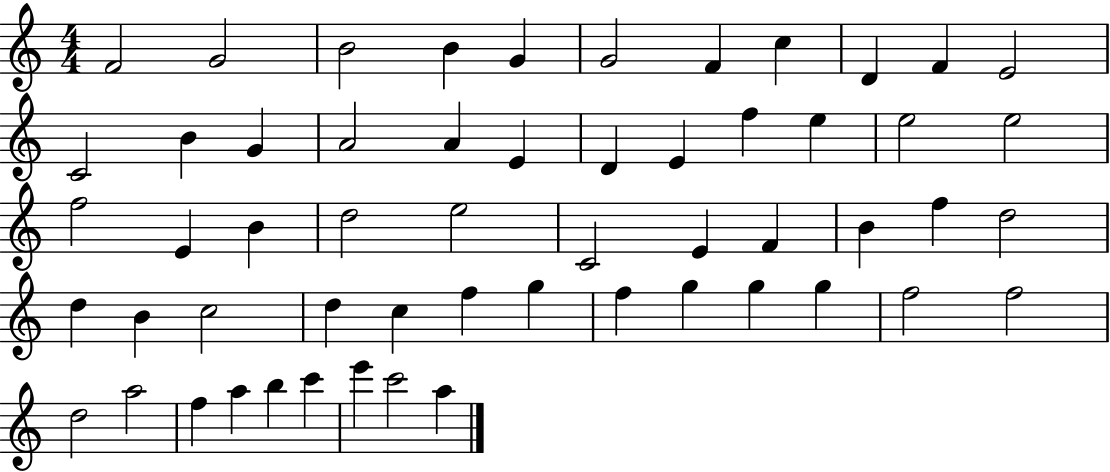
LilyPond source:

{
  \clef treble
  \numericTimeSignature
  \time 4/4
  \key c \major
  f'2 g'2 | b'2 b'4 g'4 | g'2 f'4 c''4 | d'4 f'4 e'2 | \break c'2 b'4 g'4 | a'2 a'4 e'4 | d'4 e'4 f''4 e''4 | e''2 e''2 | \break f''2 e'4 b'4 | d''2 e''2 | c'2 e'4 f'4 | b'4 f''4 d''2 | \break d''4 b'4 c''2 | d''4 c''4 f''4 g''4 | f''4 g''4 g''4 g''4 | f''2 f''2 | \break d''2 a''2 | f''4 a''4 b''4 c'''4 | e'''4 c'''2 a''4 | \bar "|."
}